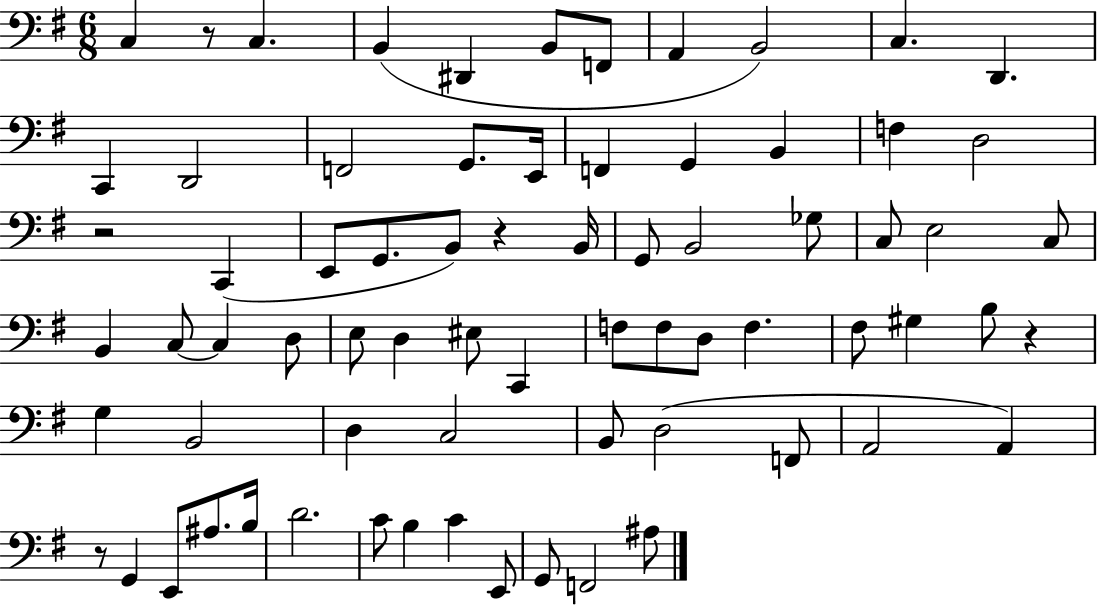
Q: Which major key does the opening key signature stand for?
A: G major